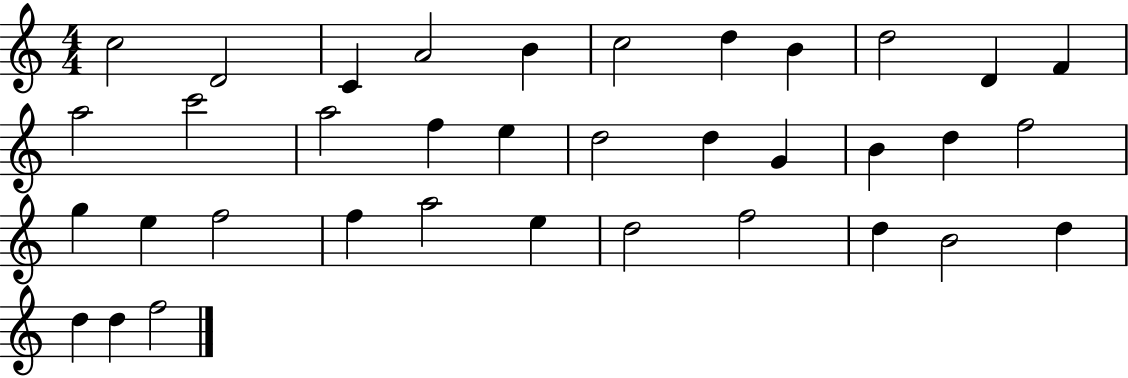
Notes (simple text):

C5/h D4/h C4/q A4/h B4/q C5/h D5/q B4/q D5/h D4/q F4/q A5/h C6/h A5/h F5/q E5/q D5/h D5/q G4/q B4/q D5/q F5/h G5/q E5/q F5/h F5/q A5/h E5/q D5/h F5/h D5/q B4/h D5/q D5/q D5/q F5/h